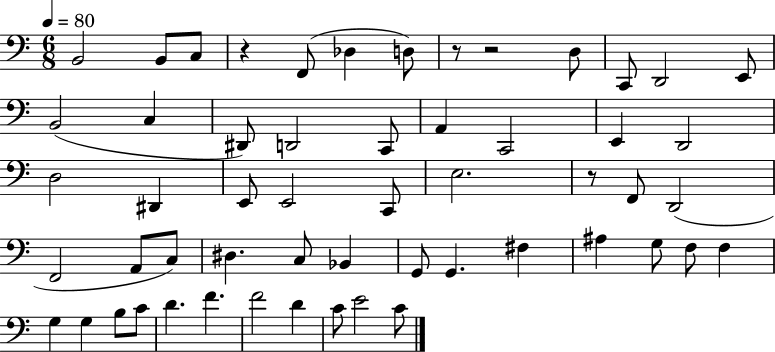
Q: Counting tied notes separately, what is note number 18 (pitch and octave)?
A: E2